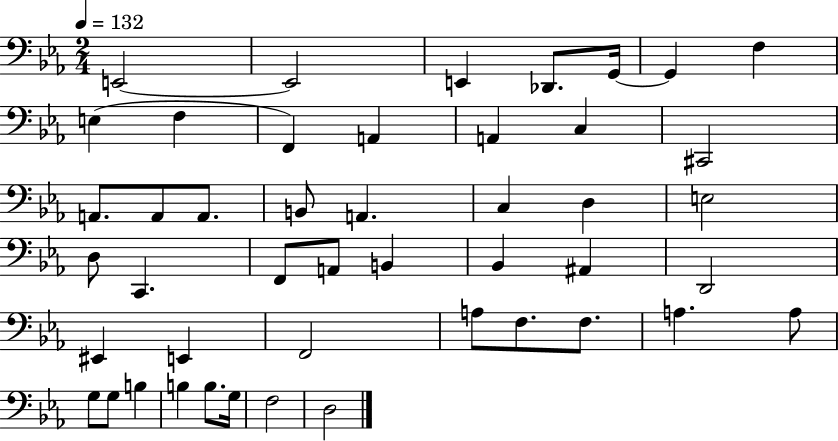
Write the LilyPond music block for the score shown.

{
  \clef bass
  \numericTimeSignature
  \time 2/4
  \key ees \major
  \tempo 4 = 132
  e,2~ | e,2 | e,4 des,8. g,16~ | g,4 f4 | \break e4( f4 | f,4) a,4 | a,4 c4 | cis,2 | \break a,8. a,8 a,8. | b,8 a,4. | c4 d4 | e2 | \break d8 c,4. | f,8 a,8 b,4 | bes,4 ais,4 | d,2 | \break eis,4 e,4 | f,2 | a8 f8. f8. | a4. a8 | \break g8 g8 b4 | b4 b8. g16 | f2 | d2 | \break \bar "|."
}